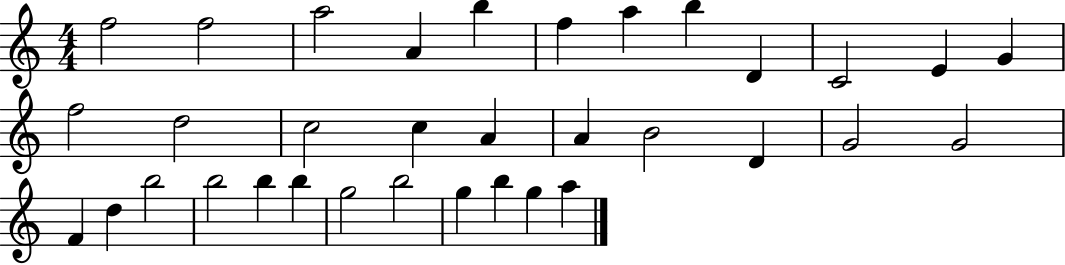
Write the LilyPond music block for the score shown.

{
  \clef treble
  \numericTimeSignature
  \time 4/4
  \key c \major
  f''2 f''2 | a''2 a'4 b''4 | f''4 a''4 b''4 d'4 | c'2 e'4 g'4 | \break f''2 d''2 | c''2 c''4 a'4 | a'4 b'2 d'4 | g'2 g'2 | \break f'4 d''4 b''2 | b''2 b''4 b''4 | g''2 b''2 | g''4 b''4 g''4 a''4 | \break \bar "|."
}